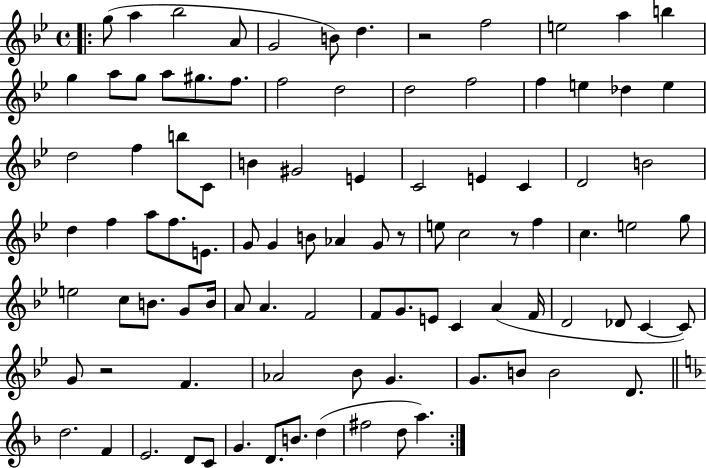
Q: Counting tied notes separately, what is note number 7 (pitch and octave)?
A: D5